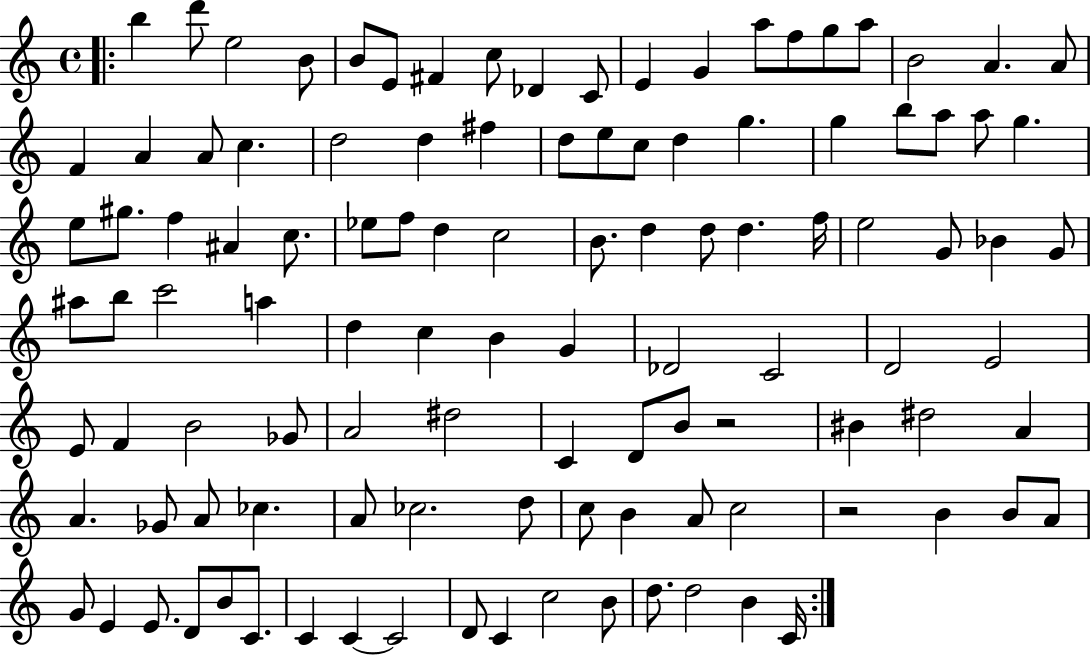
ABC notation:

X:1
T:
M:C
L:1/8
K:C
|: b2 d' e4 B | B E ^F2 c _D2 C | E2 G2 a f g a | B4 A3 A |
F2 A2 A c3 | d4 d2 ^f2 | d e c d2 g3 | g2 b a a g3 |
e ^g3/2 f2 ^A2 c3/2 | _e f d2 c4 | B3/2 d2 d d3 f/2 | e4 G _B2 G |
^a b c'4 =a2 | d2 c2 B2 G2 | _D4 C4 | D4 E4 |
E F2 B4 _G | A4 ^d4 | C2 D B z4 | ^B2 ^d4 A2 |
A3 _G A _c3 | A _c6 d | c B2 A c4 | z4 B2 B A |
G E2 E3/2 D B C3/2 | C2 C2- C4 | D C2 c4 B | d3/2 d4 B2 C/2 :|